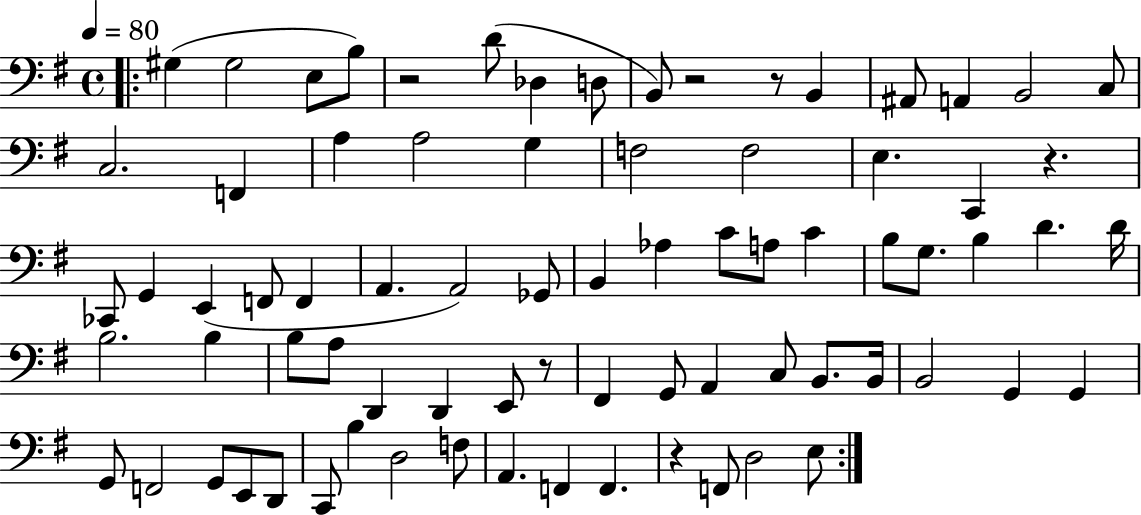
{
  \clef bass
  \time 4/4
  \defaultTimeSignature
  \key g \major
  \tempo 4 = 80
  \repeat volta 2 { \bar ".|:" gis4( gis2 e8 b8) | r2 d'8( des4 d8 | b,8) r2 r8 b,4 | ais,8 a,4 b,2 c8 | \break c2. f,4 | a4 a2 g4 | f2 f2 | e4. c,4 r4. | \break ces,8 g,4 e,4( f,8 f,4 | a,4. a,2) ges,8 | b,4 aes4 c'8 a8 c'4 | b8 g8. b4 d'4. d'16 | \break b2. b4 | b8 a8 d,4 d,4 e,8 r8 | fis,4 g,8 a,4 c8 b,8. b,16 | b,2 g,4 g,4 | \break g,8 f,2 g,8 e,8 d,8 | c,8 b4 d2 f8 | a,4. f,4 f,4. | r4 f,8 d2 e8 | \break }
}